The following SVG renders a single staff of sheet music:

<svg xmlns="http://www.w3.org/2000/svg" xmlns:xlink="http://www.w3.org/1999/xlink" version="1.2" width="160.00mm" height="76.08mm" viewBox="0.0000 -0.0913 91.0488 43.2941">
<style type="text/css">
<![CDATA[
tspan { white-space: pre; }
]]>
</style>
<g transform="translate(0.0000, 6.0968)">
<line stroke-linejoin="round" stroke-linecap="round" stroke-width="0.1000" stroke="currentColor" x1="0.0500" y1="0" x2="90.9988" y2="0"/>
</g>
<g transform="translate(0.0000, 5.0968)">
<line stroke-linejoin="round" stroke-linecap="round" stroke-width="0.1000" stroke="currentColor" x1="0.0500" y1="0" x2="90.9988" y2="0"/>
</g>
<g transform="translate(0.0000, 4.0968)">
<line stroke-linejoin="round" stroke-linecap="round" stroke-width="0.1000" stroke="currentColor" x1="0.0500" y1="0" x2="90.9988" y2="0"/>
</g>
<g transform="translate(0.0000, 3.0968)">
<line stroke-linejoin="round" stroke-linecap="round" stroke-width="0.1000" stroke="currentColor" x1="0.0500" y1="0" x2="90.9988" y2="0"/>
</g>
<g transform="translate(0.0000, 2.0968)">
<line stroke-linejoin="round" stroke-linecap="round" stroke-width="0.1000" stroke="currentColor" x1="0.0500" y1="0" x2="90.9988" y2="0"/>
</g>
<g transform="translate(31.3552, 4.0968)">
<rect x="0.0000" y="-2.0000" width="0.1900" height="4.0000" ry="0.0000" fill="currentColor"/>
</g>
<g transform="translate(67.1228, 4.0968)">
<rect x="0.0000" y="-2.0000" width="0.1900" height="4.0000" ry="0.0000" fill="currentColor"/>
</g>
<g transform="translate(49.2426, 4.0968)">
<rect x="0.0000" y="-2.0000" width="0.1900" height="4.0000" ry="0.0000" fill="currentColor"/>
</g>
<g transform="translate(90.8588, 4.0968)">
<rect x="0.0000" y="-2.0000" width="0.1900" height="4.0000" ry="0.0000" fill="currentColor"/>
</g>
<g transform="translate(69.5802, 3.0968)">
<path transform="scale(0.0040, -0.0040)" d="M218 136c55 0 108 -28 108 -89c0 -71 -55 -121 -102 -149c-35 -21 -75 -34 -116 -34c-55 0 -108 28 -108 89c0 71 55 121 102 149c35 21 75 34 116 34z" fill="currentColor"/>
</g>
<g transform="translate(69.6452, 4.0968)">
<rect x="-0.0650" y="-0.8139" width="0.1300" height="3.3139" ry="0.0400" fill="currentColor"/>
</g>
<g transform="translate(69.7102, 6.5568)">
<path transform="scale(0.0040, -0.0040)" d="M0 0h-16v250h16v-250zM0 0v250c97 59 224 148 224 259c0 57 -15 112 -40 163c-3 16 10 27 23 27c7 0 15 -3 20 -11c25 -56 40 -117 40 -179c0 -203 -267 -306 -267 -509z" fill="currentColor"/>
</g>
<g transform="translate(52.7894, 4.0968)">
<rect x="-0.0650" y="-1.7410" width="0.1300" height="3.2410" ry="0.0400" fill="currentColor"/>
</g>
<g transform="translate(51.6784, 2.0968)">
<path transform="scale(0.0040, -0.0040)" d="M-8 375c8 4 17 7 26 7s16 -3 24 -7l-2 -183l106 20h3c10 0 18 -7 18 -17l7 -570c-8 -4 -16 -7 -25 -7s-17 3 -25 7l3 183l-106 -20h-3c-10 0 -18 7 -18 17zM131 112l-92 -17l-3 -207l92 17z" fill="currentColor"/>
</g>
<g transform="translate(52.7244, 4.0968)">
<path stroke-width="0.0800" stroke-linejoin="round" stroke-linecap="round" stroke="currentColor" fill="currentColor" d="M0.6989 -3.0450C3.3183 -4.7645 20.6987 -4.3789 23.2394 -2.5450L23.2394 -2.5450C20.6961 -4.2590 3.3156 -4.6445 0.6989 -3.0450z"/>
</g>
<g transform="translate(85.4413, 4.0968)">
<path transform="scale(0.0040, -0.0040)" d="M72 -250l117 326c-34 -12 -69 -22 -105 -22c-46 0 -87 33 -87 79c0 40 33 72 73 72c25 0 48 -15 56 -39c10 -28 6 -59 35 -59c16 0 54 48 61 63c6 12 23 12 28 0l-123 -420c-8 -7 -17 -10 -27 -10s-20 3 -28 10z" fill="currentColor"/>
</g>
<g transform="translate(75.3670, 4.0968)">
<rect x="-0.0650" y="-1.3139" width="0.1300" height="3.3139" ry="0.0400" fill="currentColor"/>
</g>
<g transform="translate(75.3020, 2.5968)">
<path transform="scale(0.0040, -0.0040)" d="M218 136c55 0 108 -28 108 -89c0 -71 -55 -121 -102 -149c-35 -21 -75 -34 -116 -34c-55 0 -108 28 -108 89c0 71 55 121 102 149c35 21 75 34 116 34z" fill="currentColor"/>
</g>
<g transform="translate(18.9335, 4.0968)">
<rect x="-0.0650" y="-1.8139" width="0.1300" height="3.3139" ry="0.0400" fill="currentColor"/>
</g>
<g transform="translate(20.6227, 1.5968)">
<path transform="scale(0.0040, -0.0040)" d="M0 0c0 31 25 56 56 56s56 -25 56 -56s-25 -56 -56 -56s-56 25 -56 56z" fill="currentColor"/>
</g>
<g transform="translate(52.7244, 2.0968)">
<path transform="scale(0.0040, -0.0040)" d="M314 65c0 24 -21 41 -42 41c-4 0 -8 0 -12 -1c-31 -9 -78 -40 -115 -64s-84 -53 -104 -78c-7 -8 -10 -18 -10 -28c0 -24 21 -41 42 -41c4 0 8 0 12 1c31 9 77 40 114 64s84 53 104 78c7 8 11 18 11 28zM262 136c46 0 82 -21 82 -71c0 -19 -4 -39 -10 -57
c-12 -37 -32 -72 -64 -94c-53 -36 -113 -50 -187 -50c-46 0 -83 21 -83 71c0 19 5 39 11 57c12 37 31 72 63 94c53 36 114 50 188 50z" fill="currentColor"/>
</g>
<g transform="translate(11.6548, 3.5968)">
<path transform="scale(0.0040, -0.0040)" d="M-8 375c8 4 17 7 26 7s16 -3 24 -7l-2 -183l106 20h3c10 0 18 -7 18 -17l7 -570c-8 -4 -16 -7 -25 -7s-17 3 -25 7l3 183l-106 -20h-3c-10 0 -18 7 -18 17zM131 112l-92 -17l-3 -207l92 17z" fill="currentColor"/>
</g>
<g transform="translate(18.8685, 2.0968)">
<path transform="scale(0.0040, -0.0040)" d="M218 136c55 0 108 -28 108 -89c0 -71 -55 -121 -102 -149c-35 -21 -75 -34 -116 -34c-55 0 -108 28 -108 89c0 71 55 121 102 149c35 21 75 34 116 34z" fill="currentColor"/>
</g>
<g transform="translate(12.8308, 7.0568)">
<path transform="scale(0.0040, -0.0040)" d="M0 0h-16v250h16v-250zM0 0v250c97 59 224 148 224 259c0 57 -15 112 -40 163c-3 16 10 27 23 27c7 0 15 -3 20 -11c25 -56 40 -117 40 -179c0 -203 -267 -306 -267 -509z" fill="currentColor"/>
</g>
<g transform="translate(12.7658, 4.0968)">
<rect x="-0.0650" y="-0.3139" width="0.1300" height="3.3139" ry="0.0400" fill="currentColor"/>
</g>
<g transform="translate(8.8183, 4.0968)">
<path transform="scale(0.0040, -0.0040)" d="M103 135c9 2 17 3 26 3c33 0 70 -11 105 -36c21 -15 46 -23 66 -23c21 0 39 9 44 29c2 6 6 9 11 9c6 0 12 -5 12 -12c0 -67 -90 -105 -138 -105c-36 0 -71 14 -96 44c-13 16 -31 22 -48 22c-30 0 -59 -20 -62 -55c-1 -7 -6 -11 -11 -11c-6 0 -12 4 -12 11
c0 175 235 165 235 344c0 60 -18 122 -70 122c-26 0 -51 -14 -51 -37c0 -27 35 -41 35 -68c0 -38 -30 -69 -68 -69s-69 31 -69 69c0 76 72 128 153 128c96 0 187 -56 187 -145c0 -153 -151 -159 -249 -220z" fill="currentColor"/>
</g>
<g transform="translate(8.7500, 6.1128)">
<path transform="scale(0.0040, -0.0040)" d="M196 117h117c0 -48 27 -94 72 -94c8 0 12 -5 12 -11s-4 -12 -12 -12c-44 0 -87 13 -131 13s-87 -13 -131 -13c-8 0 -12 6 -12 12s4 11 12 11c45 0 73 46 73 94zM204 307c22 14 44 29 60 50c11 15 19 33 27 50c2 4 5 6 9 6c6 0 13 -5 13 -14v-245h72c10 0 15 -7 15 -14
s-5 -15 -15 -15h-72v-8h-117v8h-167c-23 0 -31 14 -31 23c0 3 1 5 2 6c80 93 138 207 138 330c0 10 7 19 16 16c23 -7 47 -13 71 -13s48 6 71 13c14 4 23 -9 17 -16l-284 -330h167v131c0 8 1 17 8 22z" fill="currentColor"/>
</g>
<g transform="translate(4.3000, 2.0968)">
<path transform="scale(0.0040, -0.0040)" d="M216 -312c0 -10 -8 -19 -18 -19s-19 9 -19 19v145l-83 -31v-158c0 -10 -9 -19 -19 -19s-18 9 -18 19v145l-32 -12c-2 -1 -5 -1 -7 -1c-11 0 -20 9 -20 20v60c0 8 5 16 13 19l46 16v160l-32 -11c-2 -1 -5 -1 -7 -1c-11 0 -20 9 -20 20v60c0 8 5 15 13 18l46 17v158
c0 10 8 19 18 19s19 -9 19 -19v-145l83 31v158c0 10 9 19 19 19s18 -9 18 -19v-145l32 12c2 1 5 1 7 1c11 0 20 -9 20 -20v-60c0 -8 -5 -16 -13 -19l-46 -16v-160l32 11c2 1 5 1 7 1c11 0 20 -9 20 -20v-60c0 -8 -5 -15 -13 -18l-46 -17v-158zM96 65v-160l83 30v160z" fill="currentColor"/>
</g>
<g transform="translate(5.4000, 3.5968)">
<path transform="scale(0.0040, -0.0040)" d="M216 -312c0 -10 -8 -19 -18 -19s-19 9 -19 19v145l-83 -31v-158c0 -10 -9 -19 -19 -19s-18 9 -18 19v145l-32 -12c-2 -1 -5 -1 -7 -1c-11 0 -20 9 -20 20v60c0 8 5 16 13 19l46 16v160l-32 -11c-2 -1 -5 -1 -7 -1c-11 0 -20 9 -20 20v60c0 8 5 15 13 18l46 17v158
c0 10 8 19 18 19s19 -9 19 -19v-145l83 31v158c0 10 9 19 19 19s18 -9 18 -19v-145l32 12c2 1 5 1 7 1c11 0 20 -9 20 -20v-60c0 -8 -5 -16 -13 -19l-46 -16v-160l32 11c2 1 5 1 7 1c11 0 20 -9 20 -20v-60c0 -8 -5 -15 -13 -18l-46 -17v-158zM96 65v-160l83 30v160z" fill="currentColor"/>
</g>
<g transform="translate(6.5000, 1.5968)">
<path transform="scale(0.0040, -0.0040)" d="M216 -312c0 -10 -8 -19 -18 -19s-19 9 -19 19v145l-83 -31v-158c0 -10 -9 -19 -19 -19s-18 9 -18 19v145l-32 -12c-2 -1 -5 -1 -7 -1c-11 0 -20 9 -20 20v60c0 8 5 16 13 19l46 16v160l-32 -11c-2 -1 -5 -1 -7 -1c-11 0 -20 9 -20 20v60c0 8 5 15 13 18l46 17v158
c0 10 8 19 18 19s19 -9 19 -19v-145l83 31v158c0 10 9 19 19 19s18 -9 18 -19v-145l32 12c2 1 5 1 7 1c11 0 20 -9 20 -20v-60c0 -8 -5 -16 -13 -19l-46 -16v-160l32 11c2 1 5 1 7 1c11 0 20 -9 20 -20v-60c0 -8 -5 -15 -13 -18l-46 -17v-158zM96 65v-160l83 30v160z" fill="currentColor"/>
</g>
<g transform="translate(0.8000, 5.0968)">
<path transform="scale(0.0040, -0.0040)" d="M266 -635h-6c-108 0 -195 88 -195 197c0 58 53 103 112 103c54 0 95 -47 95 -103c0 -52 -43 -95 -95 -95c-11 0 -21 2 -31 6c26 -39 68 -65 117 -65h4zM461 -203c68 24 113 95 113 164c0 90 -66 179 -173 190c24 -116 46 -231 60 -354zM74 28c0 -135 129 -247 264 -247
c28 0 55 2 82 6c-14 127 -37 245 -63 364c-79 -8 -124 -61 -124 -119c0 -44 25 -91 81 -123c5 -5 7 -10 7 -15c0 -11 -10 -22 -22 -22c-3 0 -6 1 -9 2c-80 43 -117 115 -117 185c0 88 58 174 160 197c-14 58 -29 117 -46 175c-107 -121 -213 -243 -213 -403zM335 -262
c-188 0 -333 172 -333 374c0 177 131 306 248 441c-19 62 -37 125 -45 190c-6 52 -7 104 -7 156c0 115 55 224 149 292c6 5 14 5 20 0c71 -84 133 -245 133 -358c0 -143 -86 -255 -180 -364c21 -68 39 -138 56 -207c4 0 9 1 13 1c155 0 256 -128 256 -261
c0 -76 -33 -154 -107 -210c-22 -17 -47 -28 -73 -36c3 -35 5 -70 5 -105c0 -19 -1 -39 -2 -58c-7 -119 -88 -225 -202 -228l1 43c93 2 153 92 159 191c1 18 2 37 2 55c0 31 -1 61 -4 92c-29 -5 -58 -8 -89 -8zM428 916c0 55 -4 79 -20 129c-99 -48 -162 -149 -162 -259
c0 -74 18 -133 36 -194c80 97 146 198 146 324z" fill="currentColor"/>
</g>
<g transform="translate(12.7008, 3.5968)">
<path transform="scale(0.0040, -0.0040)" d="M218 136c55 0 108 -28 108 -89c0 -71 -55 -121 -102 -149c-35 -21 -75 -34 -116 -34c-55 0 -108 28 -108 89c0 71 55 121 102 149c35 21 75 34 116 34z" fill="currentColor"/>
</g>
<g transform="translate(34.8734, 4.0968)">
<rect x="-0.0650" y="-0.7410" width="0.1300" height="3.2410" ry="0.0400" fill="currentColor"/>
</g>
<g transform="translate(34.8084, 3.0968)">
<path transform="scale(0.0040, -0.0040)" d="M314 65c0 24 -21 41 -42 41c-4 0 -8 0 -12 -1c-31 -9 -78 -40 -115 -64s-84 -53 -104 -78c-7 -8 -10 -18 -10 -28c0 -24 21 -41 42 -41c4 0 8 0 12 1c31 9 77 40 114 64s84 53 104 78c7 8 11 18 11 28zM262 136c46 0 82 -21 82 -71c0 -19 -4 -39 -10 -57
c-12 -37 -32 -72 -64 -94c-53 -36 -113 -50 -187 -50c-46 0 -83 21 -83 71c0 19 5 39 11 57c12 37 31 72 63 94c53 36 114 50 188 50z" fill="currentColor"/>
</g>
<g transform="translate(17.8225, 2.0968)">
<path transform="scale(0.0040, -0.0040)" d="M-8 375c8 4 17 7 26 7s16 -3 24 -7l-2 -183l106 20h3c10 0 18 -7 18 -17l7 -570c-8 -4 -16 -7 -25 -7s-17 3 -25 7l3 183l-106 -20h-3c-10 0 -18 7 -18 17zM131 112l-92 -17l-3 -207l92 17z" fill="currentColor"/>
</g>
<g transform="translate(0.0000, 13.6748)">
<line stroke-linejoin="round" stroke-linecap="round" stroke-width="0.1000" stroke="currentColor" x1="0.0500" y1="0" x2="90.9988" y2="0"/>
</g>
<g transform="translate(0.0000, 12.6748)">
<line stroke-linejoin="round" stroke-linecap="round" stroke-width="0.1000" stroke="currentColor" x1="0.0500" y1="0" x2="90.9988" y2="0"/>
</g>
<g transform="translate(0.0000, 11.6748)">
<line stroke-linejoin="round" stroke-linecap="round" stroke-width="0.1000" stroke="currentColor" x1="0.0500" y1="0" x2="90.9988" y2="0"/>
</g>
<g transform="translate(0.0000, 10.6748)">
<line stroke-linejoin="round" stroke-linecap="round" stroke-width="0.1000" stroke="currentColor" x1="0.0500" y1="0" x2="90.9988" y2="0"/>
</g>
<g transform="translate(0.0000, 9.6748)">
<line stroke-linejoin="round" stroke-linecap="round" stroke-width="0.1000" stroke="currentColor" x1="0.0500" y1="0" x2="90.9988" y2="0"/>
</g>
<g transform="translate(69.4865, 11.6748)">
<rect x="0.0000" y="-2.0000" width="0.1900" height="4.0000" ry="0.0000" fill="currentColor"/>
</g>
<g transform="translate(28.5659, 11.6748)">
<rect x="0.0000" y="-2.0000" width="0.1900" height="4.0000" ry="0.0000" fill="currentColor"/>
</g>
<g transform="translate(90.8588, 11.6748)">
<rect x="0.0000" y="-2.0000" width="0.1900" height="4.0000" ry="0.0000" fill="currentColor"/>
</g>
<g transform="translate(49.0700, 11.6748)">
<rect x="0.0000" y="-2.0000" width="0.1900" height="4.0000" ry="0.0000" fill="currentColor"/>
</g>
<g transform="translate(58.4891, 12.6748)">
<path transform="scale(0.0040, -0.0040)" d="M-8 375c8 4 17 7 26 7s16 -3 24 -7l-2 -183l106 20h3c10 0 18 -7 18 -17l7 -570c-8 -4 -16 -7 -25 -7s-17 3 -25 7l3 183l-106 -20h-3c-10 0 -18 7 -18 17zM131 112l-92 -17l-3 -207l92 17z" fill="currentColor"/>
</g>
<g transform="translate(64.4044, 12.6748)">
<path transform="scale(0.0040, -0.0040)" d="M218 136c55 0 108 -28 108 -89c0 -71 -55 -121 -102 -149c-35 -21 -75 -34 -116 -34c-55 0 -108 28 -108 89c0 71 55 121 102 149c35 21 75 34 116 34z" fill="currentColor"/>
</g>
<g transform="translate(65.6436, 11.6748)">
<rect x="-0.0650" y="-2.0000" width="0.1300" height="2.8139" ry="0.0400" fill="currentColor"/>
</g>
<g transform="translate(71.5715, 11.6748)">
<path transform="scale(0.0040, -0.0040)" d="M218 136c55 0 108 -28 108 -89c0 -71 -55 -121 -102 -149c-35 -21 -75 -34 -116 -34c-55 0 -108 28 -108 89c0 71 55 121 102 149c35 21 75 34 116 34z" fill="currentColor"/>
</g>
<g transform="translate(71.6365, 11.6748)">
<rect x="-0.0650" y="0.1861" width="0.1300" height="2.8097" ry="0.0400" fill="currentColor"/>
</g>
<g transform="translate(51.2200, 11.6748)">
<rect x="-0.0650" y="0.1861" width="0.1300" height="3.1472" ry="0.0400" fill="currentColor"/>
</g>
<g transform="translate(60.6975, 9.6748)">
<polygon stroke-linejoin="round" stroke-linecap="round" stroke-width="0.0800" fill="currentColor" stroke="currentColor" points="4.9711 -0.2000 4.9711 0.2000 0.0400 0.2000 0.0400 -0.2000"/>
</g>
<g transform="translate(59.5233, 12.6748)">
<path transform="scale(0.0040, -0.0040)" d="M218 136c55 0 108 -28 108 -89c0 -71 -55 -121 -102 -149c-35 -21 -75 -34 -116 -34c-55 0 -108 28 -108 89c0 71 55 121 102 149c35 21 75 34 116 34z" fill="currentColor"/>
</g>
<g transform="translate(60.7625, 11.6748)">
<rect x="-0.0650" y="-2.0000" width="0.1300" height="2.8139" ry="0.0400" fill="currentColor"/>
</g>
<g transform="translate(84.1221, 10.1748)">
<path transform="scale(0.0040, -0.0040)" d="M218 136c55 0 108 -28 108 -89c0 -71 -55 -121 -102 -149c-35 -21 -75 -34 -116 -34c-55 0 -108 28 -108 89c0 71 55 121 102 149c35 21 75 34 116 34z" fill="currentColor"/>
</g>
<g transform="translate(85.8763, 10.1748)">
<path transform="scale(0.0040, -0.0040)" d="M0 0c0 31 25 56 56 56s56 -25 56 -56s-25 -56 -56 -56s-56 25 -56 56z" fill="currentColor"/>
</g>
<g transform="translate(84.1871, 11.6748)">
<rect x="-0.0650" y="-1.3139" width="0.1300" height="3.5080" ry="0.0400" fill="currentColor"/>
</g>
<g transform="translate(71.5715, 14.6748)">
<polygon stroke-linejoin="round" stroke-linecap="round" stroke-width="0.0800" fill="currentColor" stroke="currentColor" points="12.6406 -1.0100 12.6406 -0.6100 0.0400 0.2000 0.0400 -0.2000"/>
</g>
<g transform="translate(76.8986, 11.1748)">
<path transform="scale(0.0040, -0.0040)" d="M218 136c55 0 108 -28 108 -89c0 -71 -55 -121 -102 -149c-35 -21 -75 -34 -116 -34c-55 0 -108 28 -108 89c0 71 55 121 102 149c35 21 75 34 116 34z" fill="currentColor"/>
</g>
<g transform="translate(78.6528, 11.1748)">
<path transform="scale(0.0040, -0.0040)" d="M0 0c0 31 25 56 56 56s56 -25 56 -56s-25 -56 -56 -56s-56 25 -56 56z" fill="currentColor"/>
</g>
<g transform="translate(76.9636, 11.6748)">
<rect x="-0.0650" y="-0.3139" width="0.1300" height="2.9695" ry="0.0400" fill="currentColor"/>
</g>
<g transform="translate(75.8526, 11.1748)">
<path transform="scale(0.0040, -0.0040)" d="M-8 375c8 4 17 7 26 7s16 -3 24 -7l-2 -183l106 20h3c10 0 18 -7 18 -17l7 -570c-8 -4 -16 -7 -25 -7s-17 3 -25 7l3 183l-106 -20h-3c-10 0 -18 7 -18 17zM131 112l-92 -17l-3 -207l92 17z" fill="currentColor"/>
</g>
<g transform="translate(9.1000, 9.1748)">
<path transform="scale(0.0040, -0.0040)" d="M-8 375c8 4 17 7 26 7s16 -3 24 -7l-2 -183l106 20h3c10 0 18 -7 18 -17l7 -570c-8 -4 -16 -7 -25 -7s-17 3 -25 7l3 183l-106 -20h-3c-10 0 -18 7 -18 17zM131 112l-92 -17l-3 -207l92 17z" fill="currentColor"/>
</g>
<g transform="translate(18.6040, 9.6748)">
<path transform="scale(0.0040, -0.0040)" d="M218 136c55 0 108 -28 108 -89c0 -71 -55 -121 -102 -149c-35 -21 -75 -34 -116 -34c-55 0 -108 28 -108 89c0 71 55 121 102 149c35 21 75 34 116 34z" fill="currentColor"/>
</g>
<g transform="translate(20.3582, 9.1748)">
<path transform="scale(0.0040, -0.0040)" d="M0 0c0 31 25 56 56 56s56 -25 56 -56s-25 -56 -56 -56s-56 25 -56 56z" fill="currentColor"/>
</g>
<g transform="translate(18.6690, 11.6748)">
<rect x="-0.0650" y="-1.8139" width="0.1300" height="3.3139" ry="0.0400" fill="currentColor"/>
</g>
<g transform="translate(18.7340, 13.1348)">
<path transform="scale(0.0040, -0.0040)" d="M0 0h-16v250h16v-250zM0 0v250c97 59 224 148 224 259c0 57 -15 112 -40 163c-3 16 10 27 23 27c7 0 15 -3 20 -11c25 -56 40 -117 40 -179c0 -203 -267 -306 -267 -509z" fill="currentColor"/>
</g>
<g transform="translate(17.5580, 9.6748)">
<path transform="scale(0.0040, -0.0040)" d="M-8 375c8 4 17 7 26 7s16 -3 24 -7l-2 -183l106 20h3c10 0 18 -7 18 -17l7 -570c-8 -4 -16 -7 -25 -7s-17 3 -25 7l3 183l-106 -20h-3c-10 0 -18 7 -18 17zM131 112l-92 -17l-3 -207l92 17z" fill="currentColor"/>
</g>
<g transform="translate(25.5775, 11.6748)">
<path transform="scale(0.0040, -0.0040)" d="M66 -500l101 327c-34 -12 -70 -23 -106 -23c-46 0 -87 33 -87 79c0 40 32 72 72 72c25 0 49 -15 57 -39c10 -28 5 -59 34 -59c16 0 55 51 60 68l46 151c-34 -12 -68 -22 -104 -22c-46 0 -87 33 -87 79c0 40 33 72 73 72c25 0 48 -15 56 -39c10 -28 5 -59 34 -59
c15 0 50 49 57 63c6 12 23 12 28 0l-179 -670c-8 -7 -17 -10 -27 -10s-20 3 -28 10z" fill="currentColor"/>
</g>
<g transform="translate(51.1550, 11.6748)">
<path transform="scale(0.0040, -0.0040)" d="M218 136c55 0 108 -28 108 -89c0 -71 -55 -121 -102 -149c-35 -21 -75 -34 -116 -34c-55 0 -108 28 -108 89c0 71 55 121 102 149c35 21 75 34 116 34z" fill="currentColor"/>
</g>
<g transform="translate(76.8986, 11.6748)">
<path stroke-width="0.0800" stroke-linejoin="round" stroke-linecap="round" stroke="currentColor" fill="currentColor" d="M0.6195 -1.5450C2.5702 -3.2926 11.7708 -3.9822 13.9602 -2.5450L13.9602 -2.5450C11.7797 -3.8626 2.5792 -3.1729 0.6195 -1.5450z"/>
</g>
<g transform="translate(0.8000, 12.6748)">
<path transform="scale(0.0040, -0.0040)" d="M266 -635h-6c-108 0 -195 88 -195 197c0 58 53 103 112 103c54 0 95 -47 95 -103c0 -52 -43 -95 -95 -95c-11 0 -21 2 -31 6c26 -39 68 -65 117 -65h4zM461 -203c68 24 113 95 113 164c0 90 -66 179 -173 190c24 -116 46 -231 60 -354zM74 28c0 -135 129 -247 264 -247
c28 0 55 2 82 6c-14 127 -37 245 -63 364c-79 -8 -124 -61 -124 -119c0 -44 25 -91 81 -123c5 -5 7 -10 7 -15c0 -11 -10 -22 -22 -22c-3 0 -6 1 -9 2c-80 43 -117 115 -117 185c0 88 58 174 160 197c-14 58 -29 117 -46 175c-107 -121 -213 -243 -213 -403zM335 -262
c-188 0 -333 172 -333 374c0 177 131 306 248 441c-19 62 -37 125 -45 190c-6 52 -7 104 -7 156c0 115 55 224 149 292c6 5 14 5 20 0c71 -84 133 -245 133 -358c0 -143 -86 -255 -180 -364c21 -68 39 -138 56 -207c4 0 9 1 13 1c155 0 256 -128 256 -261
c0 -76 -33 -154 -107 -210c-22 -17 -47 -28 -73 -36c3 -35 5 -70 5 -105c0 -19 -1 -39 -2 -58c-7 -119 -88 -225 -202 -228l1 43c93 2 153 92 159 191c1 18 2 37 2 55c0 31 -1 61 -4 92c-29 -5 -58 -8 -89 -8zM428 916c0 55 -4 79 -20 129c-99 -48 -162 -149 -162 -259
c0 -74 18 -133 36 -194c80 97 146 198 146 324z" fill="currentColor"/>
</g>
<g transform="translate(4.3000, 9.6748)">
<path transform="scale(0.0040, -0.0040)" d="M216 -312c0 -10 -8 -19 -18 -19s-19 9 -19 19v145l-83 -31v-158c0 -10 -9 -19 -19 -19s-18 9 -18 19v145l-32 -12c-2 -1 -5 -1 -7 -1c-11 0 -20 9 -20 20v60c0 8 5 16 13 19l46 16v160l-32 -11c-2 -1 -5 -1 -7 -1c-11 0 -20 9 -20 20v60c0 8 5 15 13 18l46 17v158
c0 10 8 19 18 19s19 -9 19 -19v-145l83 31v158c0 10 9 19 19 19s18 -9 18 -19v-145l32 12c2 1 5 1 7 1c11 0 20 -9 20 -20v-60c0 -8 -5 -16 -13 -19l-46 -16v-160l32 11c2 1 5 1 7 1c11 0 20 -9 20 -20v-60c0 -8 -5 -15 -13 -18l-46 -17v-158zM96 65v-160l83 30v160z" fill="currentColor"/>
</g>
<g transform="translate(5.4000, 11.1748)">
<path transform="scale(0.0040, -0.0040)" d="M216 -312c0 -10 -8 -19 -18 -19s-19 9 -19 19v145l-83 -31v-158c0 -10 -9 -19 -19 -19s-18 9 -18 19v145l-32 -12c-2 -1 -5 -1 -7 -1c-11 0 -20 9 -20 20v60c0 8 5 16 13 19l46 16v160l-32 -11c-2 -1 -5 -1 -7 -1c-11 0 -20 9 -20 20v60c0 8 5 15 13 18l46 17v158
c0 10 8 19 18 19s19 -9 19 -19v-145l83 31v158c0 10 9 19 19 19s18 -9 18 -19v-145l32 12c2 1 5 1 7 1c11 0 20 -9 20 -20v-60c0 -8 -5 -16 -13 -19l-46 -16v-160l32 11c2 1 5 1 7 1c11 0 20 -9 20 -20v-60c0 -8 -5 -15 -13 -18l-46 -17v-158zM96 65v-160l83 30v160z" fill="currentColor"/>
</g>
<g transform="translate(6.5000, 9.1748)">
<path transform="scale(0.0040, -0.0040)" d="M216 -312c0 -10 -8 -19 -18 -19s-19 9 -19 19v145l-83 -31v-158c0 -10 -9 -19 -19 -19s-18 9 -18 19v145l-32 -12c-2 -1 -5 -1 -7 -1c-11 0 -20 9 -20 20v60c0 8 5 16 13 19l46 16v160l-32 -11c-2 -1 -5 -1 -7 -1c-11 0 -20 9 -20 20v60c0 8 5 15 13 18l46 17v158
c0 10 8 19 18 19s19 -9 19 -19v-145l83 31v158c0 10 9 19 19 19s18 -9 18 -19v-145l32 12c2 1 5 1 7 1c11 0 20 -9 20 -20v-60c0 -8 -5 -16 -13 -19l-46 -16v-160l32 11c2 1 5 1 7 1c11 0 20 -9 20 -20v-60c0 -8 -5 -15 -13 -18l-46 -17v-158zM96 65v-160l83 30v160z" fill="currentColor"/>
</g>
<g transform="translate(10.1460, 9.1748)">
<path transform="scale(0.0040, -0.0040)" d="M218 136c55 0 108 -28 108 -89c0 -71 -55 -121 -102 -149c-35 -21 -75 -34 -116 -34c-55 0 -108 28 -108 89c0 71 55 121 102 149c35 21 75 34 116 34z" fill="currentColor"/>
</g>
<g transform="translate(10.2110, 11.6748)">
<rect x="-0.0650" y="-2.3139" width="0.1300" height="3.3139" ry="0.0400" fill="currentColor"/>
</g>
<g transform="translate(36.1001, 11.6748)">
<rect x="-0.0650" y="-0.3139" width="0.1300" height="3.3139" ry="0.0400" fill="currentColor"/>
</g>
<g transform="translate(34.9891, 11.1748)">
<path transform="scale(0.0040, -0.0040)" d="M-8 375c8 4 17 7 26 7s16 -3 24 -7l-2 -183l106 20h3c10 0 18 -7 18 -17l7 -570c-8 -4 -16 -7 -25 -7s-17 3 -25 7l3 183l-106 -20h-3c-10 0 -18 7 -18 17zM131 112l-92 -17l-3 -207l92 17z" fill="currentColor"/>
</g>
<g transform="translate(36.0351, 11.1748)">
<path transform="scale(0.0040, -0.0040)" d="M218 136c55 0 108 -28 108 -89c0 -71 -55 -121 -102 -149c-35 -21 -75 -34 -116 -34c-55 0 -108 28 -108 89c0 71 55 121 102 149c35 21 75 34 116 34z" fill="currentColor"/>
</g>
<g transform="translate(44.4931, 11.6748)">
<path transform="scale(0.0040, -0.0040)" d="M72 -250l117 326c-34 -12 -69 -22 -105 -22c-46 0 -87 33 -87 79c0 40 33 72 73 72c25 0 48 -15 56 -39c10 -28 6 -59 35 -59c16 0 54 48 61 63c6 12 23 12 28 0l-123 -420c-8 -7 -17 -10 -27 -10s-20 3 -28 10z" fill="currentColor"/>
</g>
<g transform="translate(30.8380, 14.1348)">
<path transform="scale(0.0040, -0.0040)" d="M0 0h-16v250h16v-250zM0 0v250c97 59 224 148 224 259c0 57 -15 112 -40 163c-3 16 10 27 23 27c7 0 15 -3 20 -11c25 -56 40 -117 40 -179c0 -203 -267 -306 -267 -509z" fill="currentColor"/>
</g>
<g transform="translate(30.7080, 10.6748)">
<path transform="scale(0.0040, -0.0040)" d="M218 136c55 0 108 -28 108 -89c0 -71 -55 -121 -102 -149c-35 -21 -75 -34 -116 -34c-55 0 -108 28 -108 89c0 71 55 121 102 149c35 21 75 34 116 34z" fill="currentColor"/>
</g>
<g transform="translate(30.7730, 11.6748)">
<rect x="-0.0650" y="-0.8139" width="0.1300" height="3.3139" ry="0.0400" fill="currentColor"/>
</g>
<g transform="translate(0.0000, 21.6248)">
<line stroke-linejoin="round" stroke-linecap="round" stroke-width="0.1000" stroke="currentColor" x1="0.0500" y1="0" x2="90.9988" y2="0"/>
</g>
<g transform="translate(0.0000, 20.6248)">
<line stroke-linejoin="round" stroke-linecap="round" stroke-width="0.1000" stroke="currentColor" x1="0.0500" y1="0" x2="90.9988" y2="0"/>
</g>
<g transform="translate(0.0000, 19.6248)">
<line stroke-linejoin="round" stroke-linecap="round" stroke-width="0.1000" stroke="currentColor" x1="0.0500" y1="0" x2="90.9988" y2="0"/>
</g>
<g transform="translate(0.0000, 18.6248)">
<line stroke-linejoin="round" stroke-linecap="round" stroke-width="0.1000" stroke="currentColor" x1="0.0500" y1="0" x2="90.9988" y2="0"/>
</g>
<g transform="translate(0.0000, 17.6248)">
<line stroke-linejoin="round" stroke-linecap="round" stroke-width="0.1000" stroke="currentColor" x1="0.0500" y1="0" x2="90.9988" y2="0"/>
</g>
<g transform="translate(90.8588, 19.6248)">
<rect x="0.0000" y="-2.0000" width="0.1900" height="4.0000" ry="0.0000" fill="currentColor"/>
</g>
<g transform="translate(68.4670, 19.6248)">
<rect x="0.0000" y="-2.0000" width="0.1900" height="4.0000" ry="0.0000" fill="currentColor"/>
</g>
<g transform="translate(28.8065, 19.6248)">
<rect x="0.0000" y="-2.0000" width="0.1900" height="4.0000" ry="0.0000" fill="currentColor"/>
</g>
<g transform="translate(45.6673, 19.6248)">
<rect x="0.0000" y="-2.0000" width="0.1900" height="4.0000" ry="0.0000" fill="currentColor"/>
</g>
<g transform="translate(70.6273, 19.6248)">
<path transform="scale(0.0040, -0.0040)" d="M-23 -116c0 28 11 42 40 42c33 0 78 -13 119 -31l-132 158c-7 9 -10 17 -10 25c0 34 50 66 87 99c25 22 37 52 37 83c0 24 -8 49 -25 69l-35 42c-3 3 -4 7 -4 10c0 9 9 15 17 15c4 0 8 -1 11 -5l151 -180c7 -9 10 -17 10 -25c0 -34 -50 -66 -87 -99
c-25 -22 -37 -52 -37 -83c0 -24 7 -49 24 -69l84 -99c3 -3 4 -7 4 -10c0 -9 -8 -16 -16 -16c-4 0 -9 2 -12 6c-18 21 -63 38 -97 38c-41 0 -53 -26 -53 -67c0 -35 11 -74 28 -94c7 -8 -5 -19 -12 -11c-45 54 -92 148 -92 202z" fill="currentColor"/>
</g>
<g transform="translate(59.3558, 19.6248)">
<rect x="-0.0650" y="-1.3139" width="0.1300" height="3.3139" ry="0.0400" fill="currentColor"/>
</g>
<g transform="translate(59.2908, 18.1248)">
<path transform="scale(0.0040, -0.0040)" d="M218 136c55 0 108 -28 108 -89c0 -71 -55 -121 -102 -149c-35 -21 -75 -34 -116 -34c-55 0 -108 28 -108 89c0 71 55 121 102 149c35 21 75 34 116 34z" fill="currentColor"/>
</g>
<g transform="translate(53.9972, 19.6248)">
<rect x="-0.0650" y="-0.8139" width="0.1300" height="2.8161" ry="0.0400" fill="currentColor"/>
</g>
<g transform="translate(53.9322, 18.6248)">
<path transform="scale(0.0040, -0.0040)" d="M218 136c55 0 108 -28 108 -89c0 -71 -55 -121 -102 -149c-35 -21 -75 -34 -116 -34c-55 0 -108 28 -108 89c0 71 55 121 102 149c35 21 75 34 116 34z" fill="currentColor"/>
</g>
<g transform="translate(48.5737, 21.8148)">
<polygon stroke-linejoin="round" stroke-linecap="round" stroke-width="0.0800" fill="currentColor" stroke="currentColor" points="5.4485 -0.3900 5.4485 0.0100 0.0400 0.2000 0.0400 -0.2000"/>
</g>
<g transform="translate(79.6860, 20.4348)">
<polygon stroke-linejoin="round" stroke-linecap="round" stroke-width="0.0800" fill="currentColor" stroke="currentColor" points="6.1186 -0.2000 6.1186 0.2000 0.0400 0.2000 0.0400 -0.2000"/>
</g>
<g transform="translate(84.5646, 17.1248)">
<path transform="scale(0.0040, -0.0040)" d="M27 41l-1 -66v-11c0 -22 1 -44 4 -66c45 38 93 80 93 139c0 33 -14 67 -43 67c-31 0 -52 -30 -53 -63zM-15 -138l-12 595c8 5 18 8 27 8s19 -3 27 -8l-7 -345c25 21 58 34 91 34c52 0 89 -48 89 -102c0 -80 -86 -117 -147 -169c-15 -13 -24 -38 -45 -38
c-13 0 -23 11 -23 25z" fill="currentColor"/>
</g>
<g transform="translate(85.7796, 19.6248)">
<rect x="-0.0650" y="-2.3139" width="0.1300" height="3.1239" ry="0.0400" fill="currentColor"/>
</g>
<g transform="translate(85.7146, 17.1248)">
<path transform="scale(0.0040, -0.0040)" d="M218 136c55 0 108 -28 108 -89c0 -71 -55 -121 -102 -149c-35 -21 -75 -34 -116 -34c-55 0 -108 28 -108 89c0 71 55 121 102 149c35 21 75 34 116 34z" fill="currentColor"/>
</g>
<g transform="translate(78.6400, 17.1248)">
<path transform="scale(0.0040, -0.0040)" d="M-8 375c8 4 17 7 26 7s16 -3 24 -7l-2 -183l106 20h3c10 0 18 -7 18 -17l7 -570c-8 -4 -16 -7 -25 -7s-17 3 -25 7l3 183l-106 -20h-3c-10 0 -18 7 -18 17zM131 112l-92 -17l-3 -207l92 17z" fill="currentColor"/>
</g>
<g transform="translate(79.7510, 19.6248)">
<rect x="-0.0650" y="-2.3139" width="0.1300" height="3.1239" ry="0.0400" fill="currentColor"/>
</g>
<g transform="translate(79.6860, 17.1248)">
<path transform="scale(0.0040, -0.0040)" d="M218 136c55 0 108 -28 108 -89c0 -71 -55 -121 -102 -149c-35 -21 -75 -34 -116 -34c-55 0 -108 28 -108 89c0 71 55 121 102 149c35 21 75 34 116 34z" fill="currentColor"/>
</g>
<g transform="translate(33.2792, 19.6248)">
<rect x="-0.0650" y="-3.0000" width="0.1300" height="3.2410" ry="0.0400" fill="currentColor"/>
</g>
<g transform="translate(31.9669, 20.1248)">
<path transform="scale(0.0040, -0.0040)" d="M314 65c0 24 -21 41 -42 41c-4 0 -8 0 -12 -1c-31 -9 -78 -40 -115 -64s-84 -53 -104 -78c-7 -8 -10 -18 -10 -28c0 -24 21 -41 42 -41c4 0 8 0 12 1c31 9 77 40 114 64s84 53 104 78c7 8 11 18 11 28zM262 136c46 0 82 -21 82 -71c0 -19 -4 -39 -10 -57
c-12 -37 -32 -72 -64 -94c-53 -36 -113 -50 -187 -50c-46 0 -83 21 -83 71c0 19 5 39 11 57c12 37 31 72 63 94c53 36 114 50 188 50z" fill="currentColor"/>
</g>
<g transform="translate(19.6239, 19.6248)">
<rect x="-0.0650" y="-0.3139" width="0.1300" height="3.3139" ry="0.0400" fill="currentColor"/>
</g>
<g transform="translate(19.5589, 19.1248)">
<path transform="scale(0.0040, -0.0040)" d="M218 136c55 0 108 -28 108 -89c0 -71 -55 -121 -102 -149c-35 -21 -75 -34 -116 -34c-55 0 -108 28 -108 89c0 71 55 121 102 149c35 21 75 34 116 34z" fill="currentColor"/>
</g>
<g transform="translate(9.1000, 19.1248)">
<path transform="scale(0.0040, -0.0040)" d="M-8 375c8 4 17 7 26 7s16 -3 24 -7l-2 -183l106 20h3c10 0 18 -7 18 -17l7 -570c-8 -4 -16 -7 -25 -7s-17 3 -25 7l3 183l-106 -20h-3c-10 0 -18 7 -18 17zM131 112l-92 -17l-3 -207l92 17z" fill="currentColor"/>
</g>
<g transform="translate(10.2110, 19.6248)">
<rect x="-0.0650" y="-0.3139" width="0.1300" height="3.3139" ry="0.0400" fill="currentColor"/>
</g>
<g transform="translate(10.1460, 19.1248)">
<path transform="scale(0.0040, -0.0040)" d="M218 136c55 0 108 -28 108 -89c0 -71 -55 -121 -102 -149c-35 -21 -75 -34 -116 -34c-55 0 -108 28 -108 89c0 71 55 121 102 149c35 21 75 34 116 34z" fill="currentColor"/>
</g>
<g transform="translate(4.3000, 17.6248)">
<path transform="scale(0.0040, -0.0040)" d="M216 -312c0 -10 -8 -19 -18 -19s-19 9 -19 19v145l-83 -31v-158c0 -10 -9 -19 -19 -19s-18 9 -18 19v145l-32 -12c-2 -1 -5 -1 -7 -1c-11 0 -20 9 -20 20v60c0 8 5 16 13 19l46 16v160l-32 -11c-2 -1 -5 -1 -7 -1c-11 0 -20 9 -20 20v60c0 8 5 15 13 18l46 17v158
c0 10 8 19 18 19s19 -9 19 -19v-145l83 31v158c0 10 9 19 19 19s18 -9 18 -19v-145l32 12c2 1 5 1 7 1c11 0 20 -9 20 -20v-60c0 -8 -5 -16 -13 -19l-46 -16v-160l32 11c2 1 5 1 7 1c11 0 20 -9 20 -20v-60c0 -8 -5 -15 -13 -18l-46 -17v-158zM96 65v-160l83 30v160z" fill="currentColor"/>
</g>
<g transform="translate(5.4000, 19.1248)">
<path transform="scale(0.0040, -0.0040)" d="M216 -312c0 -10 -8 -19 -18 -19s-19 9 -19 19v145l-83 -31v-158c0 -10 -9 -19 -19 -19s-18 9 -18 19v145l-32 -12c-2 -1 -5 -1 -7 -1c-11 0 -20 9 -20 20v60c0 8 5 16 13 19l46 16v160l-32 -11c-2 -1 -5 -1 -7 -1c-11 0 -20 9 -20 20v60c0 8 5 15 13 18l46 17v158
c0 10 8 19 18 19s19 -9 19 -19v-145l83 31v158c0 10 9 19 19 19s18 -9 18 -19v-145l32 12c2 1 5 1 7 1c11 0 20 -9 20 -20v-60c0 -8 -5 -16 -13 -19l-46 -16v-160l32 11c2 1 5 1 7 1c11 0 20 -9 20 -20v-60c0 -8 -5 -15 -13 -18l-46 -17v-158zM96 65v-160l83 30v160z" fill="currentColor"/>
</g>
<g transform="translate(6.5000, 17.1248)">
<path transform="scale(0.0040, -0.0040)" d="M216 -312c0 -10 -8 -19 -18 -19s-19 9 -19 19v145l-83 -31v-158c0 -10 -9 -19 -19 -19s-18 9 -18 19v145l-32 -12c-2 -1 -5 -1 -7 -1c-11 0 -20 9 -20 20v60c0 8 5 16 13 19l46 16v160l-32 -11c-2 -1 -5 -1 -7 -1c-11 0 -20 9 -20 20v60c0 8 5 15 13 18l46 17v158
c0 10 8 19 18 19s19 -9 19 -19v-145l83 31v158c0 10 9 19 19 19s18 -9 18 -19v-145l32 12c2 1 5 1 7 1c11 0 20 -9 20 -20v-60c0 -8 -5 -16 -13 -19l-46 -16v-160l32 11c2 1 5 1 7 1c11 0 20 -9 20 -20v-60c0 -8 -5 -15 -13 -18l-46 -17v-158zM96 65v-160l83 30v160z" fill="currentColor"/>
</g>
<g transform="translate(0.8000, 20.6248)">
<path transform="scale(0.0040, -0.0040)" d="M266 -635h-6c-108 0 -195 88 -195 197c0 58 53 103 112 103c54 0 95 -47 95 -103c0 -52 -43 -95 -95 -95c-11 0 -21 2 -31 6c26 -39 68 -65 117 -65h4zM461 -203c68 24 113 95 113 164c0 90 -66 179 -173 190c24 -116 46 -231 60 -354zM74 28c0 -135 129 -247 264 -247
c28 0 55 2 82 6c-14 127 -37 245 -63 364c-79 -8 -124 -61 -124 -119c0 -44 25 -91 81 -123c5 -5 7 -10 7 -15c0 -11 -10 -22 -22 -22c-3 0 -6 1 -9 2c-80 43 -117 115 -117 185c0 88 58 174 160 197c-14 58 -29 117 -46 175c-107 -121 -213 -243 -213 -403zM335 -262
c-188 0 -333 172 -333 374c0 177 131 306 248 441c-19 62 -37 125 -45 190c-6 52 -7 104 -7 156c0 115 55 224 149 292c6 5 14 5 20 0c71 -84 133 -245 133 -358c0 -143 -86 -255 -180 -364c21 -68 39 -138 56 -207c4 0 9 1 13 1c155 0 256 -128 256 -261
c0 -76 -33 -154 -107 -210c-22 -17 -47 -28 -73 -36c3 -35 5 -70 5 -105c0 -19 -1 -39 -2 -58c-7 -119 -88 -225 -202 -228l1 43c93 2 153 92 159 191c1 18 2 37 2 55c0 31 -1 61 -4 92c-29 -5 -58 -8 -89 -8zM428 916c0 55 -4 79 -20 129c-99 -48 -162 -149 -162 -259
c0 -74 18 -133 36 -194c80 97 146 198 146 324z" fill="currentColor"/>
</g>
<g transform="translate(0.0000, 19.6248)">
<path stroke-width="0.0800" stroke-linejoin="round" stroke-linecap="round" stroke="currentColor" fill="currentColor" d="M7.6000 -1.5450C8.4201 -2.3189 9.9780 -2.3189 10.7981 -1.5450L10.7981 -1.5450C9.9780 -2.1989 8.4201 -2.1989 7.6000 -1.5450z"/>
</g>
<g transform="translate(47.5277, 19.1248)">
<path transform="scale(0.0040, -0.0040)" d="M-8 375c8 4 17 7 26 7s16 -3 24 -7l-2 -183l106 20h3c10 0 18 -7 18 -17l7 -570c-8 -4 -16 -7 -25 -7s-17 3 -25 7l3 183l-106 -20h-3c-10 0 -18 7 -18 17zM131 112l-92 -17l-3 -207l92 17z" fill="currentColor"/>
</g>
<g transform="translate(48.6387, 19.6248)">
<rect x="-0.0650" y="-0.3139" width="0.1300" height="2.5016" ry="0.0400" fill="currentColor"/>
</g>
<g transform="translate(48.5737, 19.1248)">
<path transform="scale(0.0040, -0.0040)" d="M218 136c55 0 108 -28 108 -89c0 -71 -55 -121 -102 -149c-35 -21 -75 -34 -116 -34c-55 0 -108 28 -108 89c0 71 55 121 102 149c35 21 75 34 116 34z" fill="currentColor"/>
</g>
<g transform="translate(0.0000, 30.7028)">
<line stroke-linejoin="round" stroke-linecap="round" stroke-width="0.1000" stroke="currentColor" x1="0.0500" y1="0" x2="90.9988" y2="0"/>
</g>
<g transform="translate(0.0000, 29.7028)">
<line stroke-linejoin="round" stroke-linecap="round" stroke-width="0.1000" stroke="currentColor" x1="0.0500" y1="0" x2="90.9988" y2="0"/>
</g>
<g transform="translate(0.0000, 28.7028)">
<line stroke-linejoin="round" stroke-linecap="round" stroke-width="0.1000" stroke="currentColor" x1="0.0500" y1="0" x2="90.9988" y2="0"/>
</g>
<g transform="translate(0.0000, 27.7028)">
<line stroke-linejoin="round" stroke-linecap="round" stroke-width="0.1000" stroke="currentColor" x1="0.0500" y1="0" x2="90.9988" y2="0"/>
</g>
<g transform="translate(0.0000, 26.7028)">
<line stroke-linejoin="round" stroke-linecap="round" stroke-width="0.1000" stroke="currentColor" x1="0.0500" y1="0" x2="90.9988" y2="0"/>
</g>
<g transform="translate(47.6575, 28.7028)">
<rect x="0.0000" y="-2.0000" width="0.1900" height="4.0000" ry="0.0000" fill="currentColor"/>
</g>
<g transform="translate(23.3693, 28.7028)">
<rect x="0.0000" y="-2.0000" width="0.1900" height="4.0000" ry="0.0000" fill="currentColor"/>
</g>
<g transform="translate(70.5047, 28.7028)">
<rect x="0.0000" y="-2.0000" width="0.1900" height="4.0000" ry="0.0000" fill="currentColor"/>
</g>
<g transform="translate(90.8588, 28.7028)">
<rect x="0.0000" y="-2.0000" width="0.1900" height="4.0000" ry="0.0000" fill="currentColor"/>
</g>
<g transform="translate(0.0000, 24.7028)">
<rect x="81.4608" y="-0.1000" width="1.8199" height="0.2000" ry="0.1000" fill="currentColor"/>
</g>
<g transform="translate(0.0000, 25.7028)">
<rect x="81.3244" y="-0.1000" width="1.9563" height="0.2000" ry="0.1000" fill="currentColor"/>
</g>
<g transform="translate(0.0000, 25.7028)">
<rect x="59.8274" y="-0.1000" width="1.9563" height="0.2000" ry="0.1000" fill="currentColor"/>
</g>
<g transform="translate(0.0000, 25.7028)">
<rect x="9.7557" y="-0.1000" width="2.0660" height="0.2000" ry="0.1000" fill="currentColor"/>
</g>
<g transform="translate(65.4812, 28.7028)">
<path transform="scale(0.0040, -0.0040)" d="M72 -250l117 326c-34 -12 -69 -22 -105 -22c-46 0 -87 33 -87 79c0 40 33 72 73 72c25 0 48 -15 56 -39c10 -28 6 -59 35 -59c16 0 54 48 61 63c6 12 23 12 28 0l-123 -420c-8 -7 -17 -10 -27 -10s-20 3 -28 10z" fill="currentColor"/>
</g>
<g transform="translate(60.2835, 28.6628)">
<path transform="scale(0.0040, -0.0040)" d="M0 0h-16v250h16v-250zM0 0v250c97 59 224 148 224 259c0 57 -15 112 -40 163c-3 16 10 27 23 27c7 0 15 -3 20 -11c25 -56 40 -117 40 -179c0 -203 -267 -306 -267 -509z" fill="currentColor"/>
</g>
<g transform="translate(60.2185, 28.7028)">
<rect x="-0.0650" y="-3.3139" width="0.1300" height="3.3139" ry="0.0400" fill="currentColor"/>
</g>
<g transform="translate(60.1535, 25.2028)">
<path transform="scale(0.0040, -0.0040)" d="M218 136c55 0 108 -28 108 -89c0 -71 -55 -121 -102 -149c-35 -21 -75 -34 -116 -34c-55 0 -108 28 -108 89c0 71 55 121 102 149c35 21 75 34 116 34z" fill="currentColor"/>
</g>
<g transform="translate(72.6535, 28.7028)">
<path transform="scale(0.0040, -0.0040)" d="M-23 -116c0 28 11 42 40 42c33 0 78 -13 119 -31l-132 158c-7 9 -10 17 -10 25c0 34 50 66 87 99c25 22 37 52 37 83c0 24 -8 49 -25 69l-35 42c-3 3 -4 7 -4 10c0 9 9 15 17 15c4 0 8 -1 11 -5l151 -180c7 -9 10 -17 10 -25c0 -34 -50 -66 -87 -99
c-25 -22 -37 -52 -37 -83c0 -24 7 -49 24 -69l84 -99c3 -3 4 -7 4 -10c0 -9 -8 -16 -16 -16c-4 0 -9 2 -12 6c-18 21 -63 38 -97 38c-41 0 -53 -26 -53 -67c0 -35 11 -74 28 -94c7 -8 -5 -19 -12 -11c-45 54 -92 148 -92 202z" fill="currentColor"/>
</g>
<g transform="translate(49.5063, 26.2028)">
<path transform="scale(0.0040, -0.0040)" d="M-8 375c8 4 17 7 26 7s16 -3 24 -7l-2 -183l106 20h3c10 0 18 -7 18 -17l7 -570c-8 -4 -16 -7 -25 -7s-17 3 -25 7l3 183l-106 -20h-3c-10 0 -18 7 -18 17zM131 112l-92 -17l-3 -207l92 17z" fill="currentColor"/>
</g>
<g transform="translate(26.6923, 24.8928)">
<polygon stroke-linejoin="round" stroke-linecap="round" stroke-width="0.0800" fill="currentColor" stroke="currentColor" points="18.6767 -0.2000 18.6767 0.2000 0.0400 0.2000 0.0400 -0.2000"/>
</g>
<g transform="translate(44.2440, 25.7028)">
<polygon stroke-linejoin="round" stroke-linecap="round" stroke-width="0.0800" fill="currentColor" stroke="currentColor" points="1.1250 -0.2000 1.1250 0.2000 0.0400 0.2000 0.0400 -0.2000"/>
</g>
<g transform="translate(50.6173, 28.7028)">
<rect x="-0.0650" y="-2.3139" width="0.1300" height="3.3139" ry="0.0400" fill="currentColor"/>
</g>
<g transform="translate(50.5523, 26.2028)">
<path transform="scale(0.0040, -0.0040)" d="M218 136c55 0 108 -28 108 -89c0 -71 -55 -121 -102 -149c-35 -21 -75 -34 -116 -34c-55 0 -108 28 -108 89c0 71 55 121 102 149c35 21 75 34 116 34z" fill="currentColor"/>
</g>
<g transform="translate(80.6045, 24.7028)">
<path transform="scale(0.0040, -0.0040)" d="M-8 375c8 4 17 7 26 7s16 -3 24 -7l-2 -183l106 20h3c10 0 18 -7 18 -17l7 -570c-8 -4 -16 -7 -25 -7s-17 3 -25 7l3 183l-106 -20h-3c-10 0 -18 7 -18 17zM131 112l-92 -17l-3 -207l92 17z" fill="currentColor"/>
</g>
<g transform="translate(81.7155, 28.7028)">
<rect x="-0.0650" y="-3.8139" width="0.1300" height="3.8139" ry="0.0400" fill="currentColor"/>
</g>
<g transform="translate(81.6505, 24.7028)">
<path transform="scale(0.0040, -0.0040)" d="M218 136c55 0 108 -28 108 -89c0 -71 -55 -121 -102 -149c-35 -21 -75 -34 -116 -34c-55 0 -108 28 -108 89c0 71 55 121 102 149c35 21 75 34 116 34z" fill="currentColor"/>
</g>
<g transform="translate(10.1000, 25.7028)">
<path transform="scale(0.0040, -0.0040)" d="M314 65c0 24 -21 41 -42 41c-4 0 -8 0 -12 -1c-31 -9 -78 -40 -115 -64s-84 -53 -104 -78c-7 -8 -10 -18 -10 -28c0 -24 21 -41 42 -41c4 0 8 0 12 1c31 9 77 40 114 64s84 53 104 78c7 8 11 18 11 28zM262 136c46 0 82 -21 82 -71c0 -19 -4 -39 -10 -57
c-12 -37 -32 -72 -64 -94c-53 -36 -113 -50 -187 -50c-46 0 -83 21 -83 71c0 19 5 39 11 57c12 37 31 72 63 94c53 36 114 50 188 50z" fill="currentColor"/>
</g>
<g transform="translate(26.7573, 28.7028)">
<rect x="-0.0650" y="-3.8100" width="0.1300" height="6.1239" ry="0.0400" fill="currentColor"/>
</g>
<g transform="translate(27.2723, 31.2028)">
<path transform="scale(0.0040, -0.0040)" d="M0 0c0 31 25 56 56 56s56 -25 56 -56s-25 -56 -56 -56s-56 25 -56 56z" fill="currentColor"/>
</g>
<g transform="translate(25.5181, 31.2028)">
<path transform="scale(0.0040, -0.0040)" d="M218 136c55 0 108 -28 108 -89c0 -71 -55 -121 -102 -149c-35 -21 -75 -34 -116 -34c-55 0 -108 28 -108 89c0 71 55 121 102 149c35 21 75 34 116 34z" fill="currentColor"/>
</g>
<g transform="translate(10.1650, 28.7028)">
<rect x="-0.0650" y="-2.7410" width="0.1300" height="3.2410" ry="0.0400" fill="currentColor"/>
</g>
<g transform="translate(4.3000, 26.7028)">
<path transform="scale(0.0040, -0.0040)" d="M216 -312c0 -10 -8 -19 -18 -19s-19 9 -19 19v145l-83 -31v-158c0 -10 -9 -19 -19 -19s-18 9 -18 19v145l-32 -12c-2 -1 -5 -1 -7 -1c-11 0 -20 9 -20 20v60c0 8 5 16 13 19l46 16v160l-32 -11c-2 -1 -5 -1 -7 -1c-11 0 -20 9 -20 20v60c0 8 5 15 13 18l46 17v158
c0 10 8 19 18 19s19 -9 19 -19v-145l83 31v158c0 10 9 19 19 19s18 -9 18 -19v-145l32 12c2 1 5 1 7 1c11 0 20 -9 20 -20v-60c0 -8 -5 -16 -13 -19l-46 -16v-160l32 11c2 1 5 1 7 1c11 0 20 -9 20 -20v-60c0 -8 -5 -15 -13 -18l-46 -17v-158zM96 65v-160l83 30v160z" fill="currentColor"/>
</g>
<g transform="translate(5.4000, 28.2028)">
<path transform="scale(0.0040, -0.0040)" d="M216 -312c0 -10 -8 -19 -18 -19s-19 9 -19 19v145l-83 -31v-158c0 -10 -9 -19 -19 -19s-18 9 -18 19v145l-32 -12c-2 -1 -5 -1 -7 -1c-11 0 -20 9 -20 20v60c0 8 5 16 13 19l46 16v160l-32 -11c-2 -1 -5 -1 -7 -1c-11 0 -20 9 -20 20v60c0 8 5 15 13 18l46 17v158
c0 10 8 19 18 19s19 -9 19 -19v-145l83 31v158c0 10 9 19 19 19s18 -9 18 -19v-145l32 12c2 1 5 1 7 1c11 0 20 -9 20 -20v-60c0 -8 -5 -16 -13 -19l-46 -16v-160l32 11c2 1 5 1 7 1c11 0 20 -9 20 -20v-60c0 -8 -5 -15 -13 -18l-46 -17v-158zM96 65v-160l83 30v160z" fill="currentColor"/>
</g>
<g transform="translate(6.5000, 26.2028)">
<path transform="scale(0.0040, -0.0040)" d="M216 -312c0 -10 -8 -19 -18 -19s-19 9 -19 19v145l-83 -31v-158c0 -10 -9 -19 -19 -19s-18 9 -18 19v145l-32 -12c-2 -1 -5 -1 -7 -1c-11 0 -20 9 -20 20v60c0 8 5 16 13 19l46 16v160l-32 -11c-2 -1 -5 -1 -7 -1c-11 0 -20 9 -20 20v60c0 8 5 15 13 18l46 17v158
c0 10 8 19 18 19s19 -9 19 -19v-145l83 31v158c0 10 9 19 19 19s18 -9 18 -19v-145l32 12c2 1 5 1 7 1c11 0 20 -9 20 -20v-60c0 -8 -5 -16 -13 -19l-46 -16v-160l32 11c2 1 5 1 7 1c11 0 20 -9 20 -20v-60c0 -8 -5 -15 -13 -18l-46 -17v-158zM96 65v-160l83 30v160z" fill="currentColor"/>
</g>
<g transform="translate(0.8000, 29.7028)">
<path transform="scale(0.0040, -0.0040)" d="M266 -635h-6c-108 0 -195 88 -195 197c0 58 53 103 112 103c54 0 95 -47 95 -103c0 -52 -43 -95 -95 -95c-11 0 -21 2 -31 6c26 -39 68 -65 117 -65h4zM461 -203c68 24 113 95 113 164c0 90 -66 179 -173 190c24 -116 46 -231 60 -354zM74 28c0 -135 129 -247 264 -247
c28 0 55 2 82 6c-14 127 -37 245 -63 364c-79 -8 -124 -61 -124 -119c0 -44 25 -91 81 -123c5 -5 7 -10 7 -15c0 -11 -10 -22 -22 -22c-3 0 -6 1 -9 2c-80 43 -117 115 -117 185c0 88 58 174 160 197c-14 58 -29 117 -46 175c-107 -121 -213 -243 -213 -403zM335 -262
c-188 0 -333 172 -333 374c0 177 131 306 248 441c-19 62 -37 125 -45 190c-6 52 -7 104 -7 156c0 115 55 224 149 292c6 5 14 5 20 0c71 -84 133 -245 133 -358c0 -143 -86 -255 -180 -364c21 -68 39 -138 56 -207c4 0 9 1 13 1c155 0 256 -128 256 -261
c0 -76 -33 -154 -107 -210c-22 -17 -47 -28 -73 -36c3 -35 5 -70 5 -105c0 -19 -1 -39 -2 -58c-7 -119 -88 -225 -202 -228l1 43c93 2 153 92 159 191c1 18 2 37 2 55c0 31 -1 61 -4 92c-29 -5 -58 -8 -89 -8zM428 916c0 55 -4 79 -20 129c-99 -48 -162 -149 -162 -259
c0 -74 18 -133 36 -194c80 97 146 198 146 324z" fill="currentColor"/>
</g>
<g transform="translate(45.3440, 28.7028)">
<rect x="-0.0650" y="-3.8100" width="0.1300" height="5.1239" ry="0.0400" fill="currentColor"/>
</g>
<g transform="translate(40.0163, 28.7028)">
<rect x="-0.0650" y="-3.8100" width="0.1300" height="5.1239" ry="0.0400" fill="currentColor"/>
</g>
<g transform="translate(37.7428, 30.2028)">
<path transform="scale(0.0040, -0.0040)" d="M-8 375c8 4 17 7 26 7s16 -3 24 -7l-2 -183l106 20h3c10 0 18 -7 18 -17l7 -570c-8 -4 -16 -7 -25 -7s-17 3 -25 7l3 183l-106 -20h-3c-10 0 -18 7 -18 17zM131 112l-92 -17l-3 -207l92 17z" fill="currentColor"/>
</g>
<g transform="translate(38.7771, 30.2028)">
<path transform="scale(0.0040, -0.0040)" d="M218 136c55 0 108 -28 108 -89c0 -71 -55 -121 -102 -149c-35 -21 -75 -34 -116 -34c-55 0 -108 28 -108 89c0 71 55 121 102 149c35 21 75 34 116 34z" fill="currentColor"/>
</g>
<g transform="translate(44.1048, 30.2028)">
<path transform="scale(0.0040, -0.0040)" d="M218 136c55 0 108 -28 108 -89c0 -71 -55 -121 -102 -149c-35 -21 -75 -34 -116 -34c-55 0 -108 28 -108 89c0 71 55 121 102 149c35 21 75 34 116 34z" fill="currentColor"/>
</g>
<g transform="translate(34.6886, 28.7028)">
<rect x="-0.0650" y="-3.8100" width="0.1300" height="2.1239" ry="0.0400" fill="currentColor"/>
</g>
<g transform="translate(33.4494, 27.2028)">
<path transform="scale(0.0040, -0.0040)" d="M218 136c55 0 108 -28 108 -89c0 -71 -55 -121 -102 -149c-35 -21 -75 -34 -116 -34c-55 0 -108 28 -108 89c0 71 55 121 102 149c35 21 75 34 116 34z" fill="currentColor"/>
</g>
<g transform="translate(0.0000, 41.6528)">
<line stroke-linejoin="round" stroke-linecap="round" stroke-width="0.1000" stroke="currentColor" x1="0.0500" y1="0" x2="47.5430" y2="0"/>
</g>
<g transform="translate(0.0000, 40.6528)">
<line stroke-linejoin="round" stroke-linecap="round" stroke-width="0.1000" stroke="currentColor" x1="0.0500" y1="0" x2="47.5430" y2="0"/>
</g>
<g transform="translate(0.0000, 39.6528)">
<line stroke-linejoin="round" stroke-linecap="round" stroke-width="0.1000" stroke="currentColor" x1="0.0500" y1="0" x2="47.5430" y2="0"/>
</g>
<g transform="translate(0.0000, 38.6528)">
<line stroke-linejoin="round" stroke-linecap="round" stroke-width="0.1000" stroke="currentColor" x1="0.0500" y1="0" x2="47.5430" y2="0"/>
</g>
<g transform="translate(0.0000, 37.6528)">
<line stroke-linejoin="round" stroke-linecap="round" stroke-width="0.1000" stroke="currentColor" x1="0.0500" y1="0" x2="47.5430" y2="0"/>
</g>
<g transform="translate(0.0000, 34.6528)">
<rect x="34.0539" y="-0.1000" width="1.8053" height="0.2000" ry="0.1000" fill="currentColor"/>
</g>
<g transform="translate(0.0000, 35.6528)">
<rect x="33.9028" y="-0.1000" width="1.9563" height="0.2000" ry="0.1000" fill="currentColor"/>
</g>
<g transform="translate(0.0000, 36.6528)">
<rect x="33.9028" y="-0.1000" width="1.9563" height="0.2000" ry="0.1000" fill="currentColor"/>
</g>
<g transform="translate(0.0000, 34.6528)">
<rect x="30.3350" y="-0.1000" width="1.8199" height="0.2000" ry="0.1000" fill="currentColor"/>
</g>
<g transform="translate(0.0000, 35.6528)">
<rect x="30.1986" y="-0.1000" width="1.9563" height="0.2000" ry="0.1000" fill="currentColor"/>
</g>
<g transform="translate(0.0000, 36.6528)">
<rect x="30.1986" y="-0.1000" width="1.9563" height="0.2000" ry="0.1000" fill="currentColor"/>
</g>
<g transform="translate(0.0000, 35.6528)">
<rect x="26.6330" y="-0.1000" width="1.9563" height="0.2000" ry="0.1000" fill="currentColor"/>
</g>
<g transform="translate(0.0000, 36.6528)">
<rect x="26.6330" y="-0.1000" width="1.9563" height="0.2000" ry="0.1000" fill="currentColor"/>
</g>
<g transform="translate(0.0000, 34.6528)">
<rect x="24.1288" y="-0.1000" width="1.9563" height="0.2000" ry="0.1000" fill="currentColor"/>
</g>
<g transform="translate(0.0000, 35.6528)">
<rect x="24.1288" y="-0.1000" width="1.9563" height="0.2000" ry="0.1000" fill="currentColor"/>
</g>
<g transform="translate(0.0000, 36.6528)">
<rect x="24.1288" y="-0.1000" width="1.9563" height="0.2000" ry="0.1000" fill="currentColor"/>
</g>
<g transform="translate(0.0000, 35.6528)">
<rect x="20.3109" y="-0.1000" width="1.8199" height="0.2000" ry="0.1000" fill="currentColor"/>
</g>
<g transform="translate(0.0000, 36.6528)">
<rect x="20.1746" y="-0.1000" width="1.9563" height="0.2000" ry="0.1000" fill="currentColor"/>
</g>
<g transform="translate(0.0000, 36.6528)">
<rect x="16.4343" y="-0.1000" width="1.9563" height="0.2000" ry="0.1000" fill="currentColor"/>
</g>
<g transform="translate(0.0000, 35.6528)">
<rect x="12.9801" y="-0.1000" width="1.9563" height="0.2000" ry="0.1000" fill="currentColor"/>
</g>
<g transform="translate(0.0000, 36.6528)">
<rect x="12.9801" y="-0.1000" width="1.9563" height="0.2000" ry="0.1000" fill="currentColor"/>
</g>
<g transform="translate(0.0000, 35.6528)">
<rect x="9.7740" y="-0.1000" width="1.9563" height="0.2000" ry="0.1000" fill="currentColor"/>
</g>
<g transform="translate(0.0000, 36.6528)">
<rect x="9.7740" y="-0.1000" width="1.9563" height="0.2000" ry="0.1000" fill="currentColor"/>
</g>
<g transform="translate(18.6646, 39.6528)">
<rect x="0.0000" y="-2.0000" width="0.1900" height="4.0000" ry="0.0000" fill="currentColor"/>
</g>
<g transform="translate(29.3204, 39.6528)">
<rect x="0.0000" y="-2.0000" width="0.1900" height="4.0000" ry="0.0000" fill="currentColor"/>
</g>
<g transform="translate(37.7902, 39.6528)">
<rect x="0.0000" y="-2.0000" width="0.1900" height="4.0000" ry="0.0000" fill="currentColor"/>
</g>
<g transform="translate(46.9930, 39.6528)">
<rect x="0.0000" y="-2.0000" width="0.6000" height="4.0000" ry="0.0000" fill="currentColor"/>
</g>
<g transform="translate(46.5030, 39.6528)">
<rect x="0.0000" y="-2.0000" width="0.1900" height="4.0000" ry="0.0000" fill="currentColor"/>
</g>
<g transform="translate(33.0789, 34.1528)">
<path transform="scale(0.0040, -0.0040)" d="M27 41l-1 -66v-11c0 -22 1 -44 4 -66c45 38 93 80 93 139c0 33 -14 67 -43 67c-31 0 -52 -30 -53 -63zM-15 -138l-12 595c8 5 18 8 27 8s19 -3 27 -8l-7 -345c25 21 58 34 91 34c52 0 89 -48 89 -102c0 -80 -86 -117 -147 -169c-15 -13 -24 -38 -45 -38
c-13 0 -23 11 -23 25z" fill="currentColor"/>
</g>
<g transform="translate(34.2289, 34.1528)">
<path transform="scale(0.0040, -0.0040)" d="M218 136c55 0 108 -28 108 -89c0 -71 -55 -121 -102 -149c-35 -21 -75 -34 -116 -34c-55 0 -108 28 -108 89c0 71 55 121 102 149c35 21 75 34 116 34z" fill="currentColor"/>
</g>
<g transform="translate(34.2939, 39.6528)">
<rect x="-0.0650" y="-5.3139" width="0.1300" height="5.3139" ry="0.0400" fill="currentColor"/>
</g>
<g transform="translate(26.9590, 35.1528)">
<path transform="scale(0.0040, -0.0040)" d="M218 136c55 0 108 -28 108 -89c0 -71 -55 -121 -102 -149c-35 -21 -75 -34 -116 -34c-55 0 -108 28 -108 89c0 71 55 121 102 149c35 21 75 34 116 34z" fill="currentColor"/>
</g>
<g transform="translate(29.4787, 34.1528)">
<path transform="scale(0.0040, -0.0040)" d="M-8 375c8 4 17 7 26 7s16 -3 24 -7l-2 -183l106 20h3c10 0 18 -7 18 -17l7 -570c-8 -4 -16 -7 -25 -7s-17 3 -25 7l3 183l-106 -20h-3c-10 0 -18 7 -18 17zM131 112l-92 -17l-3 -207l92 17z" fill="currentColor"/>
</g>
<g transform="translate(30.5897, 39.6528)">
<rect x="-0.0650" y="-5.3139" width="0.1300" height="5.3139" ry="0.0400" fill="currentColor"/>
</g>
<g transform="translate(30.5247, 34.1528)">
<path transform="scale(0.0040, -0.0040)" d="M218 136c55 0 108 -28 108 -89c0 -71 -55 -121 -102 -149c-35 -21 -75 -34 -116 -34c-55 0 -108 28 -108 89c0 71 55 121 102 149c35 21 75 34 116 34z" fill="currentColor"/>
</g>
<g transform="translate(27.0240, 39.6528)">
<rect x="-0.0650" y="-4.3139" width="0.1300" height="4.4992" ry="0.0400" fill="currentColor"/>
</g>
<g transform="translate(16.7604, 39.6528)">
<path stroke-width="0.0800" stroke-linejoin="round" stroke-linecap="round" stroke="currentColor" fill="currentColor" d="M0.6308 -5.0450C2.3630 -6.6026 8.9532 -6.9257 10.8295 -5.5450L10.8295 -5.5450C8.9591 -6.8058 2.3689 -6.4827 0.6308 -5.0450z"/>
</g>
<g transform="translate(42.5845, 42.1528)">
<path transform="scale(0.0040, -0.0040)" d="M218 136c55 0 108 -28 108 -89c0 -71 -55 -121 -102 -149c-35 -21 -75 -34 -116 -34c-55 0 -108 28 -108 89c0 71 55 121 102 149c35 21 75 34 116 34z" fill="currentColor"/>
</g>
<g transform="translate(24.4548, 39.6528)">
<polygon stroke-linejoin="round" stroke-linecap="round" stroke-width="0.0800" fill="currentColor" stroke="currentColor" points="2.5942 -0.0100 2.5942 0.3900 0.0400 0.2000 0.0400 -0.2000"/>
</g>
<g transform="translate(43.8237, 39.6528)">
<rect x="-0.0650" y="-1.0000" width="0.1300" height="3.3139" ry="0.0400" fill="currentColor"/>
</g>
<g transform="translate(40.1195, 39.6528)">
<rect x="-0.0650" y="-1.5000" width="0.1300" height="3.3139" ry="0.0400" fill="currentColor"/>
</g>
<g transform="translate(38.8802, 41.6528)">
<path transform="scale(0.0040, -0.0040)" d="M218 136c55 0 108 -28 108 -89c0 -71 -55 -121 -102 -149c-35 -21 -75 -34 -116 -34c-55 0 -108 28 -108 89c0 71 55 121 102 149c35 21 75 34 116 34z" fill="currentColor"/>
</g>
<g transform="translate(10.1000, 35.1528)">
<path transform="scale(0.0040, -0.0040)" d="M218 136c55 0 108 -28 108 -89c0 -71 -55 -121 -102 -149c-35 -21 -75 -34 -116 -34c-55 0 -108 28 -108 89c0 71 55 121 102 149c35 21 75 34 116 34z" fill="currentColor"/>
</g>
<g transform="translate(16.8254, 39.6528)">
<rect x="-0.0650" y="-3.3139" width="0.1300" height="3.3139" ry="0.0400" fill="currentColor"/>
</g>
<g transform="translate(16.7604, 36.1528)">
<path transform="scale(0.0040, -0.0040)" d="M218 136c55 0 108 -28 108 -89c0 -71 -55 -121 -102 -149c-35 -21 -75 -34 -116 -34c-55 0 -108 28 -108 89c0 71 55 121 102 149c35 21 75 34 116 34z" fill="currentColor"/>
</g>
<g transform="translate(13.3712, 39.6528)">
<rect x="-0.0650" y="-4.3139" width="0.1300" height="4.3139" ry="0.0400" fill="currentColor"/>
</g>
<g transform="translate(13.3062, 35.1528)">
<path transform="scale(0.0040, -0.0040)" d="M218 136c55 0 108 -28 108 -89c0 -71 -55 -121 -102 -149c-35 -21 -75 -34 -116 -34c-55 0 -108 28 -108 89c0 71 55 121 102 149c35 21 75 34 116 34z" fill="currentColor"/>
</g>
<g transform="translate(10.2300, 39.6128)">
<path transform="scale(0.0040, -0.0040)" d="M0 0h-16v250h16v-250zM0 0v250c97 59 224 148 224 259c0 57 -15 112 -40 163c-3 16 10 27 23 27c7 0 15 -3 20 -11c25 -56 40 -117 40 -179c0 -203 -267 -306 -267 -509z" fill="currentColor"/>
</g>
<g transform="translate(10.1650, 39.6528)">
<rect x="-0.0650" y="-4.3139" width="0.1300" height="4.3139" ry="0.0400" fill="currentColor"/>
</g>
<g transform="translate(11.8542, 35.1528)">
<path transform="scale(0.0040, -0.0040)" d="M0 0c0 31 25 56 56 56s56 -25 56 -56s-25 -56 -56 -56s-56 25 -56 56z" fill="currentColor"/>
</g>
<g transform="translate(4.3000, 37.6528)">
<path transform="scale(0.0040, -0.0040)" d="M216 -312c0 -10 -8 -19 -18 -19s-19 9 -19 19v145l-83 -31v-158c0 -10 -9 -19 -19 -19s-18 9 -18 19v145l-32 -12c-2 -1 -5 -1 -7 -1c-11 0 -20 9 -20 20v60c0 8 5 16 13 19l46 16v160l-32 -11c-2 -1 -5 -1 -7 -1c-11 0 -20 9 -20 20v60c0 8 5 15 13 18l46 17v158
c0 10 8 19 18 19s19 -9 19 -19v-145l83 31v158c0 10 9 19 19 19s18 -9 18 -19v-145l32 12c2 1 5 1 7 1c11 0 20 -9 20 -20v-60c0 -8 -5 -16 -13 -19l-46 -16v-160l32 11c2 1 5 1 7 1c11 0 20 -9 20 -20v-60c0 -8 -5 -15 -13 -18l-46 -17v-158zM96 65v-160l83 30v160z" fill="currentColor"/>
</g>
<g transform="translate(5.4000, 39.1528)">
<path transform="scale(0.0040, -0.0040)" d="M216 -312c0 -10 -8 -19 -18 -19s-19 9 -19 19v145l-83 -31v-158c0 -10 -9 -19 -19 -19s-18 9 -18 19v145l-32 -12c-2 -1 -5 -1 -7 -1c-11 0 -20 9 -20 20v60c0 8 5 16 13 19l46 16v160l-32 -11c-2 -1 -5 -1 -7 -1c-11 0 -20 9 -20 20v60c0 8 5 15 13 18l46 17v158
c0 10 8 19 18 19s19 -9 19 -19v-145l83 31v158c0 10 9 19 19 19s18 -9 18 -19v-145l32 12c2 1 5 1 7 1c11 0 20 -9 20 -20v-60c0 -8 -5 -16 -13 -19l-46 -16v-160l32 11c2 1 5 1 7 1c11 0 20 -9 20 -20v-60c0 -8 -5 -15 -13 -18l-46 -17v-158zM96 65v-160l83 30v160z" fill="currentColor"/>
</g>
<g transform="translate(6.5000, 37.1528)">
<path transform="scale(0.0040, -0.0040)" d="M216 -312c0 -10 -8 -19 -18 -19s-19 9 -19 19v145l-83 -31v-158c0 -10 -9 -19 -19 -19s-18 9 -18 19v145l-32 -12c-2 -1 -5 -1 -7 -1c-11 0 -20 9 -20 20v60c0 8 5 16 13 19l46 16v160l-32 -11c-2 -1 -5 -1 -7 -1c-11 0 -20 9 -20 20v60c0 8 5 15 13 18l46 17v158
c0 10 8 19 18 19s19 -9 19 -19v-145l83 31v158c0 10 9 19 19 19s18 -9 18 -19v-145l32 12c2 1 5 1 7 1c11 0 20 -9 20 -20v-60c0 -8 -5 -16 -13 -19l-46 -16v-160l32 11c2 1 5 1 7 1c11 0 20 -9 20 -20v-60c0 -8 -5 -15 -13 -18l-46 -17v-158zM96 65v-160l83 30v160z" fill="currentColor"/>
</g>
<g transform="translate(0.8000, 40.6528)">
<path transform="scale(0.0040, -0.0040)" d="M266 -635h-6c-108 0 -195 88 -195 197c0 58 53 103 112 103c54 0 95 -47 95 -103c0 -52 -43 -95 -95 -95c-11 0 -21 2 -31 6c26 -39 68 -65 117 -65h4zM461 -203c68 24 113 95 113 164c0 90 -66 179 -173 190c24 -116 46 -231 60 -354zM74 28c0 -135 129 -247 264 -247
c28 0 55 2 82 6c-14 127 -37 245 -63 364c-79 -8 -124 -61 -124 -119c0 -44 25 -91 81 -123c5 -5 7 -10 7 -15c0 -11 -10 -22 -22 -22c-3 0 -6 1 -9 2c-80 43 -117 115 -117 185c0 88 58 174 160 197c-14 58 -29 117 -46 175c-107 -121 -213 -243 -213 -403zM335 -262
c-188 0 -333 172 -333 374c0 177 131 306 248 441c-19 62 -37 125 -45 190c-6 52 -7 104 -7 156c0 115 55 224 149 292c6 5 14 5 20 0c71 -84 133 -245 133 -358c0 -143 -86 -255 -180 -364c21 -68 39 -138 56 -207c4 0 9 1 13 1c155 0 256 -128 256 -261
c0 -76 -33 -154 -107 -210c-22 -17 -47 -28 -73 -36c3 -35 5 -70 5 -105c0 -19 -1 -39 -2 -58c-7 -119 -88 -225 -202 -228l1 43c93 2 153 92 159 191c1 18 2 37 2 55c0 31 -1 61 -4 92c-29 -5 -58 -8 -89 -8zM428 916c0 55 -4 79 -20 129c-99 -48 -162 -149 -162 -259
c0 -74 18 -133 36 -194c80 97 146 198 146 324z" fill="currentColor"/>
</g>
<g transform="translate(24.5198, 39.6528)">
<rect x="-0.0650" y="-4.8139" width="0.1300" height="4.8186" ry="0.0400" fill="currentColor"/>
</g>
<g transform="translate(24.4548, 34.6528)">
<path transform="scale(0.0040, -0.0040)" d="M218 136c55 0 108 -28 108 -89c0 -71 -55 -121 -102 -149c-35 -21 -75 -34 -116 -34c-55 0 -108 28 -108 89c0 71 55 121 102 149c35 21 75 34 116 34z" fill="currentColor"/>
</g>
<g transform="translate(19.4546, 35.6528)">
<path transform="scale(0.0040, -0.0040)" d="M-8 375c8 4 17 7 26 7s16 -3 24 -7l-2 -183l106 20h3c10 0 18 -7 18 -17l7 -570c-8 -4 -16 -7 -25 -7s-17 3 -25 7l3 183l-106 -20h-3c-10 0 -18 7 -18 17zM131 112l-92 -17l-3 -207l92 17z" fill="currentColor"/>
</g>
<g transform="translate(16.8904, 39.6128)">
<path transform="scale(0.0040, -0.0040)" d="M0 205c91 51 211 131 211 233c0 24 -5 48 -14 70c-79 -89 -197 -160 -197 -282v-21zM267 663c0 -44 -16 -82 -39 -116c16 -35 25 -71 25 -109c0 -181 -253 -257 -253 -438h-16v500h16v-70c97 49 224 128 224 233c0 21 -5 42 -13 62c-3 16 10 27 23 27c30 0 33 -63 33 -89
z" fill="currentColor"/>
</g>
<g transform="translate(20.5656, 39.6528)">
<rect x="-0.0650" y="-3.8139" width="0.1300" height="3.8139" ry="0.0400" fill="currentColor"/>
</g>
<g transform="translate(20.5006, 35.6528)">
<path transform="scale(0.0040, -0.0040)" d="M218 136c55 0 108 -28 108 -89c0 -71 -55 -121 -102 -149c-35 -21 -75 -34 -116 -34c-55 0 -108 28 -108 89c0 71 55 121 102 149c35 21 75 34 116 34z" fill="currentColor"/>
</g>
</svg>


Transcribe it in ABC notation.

X:1
T:
M:2/4
L:1/8
K:A
=c =f3 | d4 | (=f4 | d e2) z |
=g2 =f3/2 z/2 | d =c2 z | B2 =G =G | B (=c3/2 e3/2 |
=c2) =c2 | A4 | =c d e2 | z2 =g _g |
a4 | D3/2 e =F =F/2 | =g2 b z | z2 =c'2 |
d'3/2 d'2 (b/2 | =c'2 e' d') | =f'2 _f'2 | E2 D2 |]